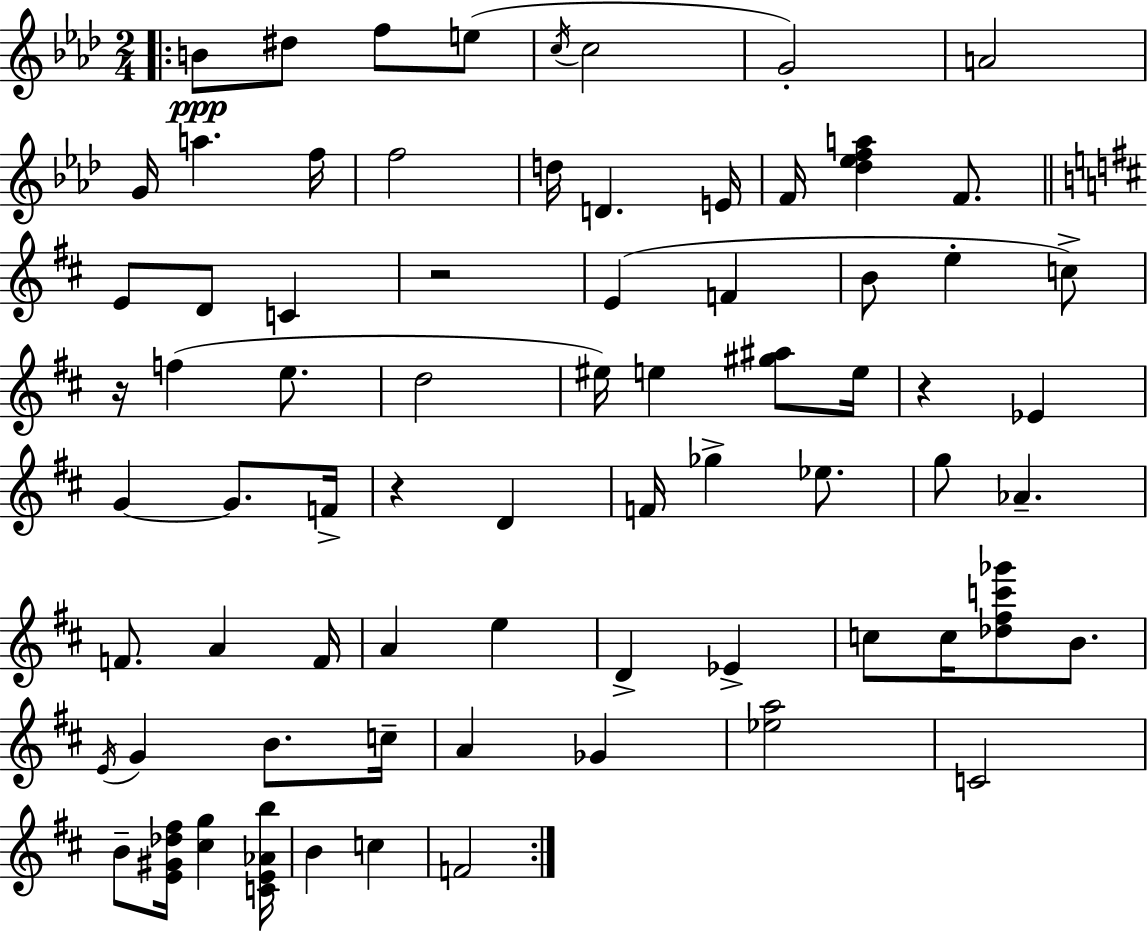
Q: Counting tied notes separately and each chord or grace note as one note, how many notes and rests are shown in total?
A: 73